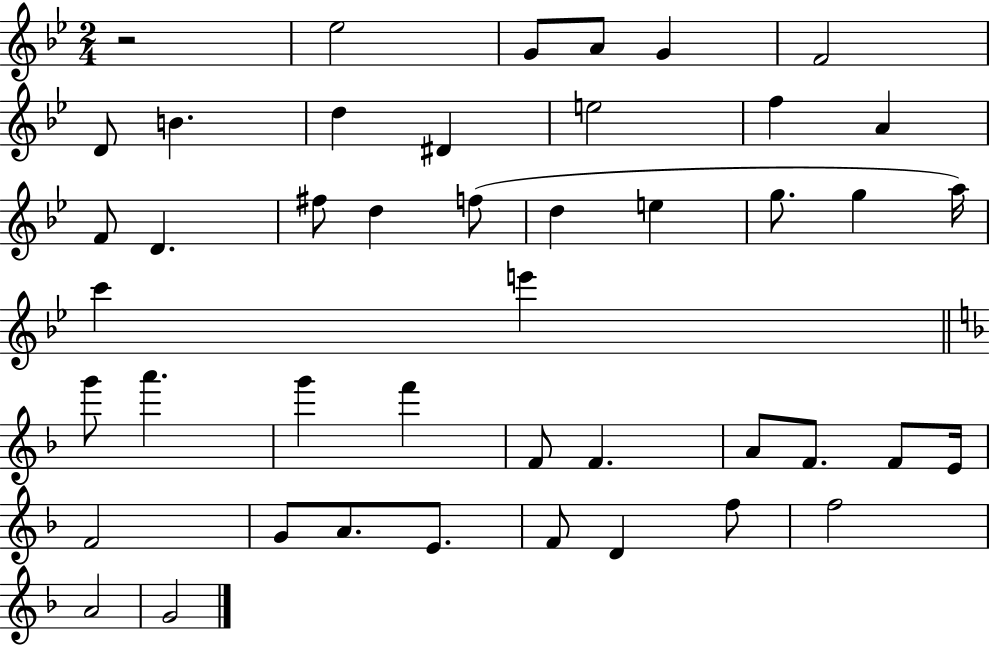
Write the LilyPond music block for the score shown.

{
  \clef treble
  \numericTimeSignature
  \time 2/4
  \key bes \major
  r2 | ees''2 | g'8 a'8 g'4 | f'2 | \break d'8 b'4. | d''4 dis'4 | e''2 | f''4 a'4 | \break f'8 d'4. | fis''8 d''4 f''8( | d''4 e''4 | g''8. g''4 a''16) | \break c'''4 e'''4 | \bar "||" \break \key f \major g'''8 a'''4. | g'''4 f'''4 | f'8 f'4. | a'8 f'8. f'8 e'16 | \break f'2 | g'8 a'8. e'8. | f'8 d'4 f''8 | f''2 | \break a'2 | g'2 | \bar "|."
}